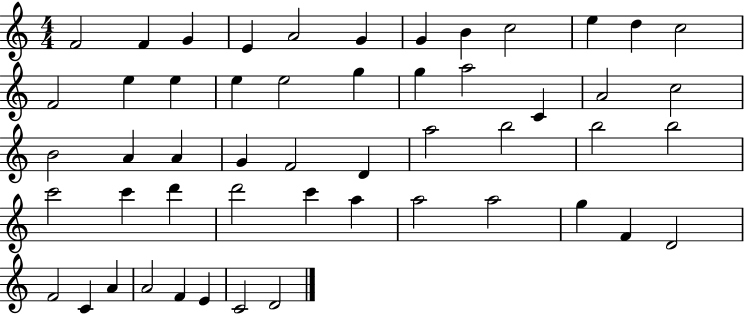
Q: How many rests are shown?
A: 0